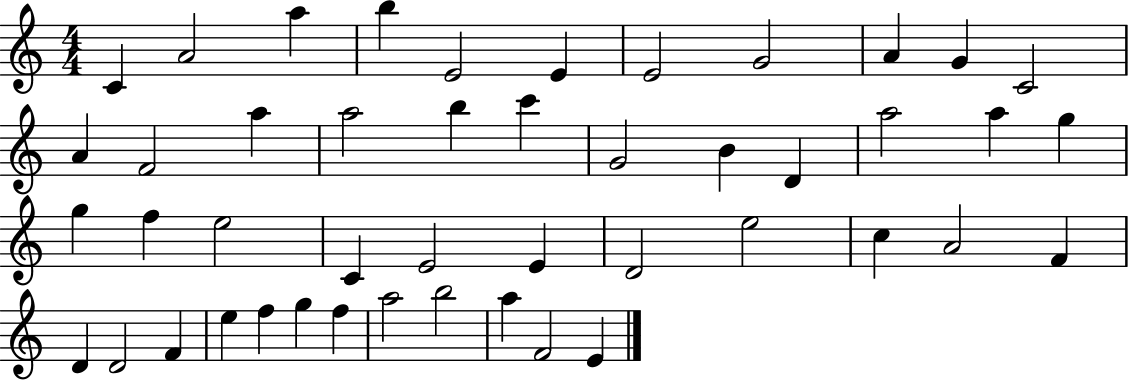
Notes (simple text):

C4/q A4/h A5/q B5/q E4/h E4/q E4/h G4/h A4/q G4/q C4/h A4/q F4/h A5/q A5/h B5/q C6/q G4/h B4/q D4/q A5/h A5/q G5/q G5/q F5/q E5/h C4/q E4/h E4/q D4/h E5/h C5/q A4/h F4/q D4/q D4/h F4/q E5/q F5/q G5/q F5/q A5/h B5/h A5/q F4/h E4/q